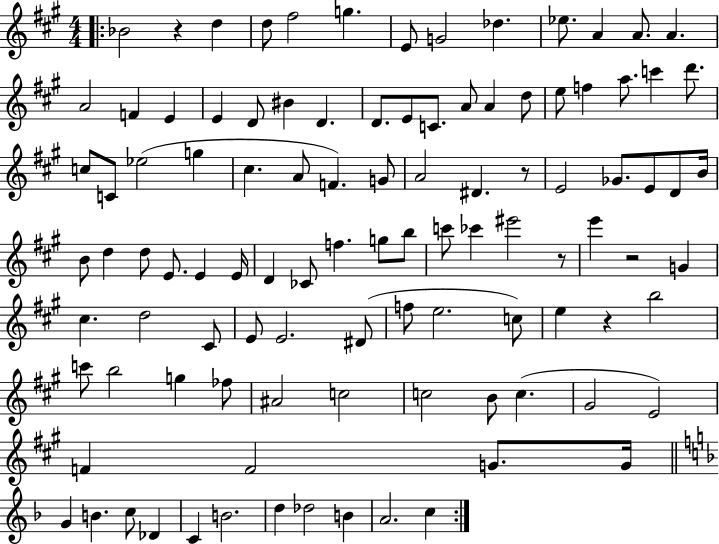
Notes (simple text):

Bb4/h R/q D5/q D5/e F#5/h G5/q. E4/e G4/h Db5/q. Eb5/e. A4/q A4/e. A4/q. A4/h F4/q E4/q E4/q D4/e B#4/q D4/q. D4/e. E4/e C4/e. A4/e A4/q D5/e E5/e F5/q A5/e. C6/q D6/e. C5/e C4/e Eb5/h G5/q C#5/q. A4/e F4/q. G4/e A4/h D#4/q. R/e E4/h Gb4/e. E4/e D4/e B4/s B4/e D5/q D5/e E4/e. E4/q E4/s D4/q Cb4/e F5/q. G5/e B5/e C6/e Cb6/q E#6/h R/e E6/q R/h G4/q C#5/q. D5/h C#4/e E4/e E4/h. D#4/e F5/e E5/h. C5/e E5/q R/q B5/h C6/e B5/h G5/q Fb5/e A#4/h C5/h C5/h B4/e C5/q. G#4/h E4/h F4/q F4/h G4/e. G4/s G4/q B4/q. C5/e Db4/q C4/q B4/h. D5/q Db5/h B4/q A4/h. C5/q